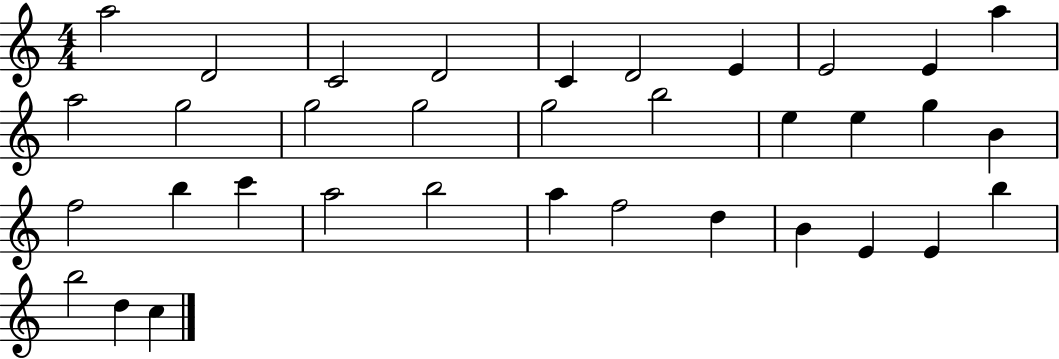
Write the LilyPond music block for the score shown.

{
  \clef treble
  \numericTimeSignature
  \time 4/4
  \key c \major
  a''2 d'2 | c'2 d'2 | c'4 d'2 e'4 | e'2 e'4 a''4 | \break a''2 g''2 | g''2 g''2 | g''2 b''2 | e''4 e''4 g''4 b'4 | \break f''2 b''4 c'''4 | a''2 b''2 | a''4 f''2 d''4 | b'4 e'4 e'4 b''4 | \break b''2 d''4 c''4 | \bar "|."
}